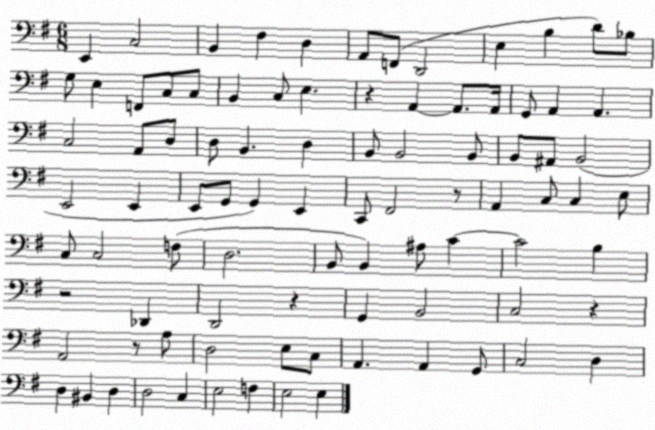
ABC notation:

X:1
T:
M:6/8
L:1/8
K:G clef=bass
E,,2 C,4 | B,,2 F,2 D,2 | A,, (=F,, D,,4 | E,2 B,2 D) _B, |
G, E,2 =F,, C, C, | B,,2 C, E,3 | z2 A,,2- A,,3/2 A,,/2 | G,, A,,2 A,,3 |
C,4 A,, D, | D, B,,3 D,2 | B,, B,,4 B,, | B,, ^A,, (B,,4 |
E,,4 E,,2 | E,, G,, G,,2) E,,2 | C,, F,,4 z | A,,2 C, C,2 E, |
C, C,4 (=F, | D,6 | B,, B,,2) ^A, C2- | C4 B,2 |
z4 _D,,2 | D,,4 z2 | G,,2 B,,4 | C,4 z2 |
A,,4 z A, | D,4 E, C, | A,,3 A,,2 G,, | C,4 D,2 |
D,2 ^B,,2 D,2 | D,4 C,2 | E,4 =F,2 | E,4 E,2 |]